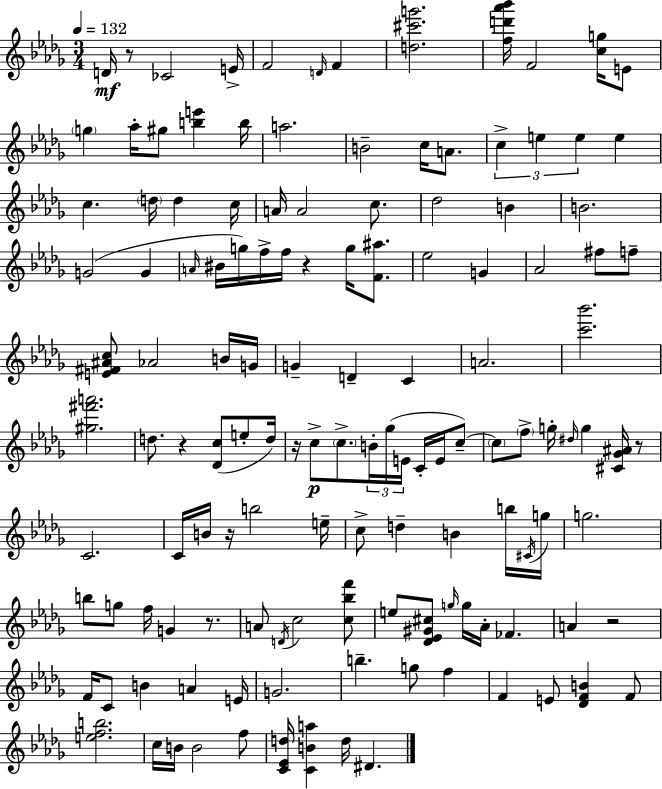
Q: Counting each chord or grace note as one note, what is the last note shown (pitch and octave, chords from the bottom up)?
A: D#4